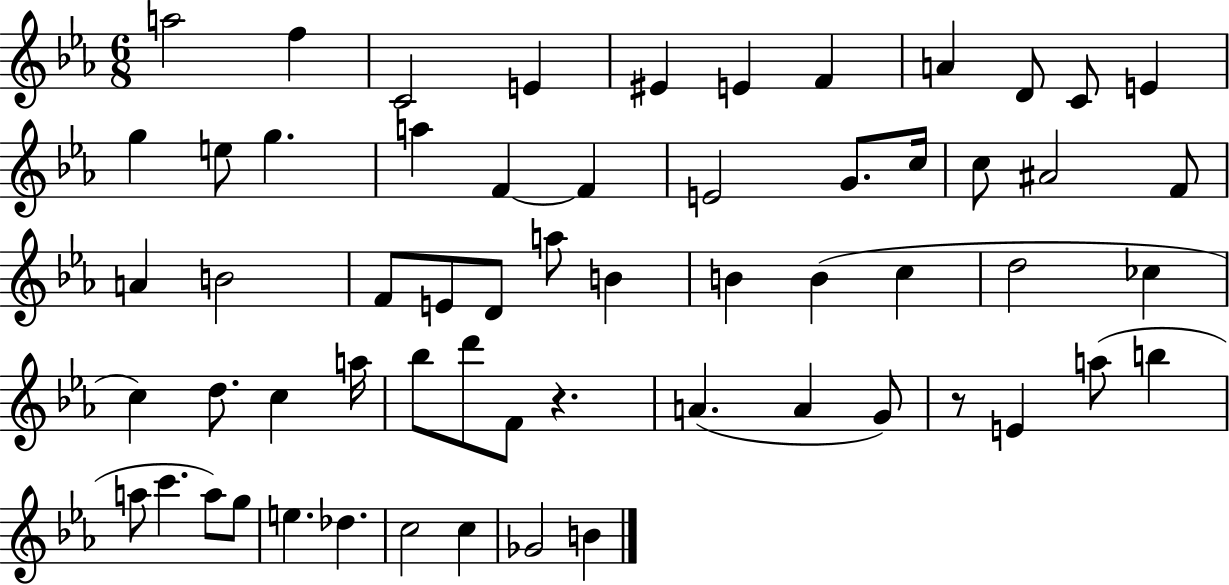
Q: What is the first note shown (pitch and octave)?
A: A5